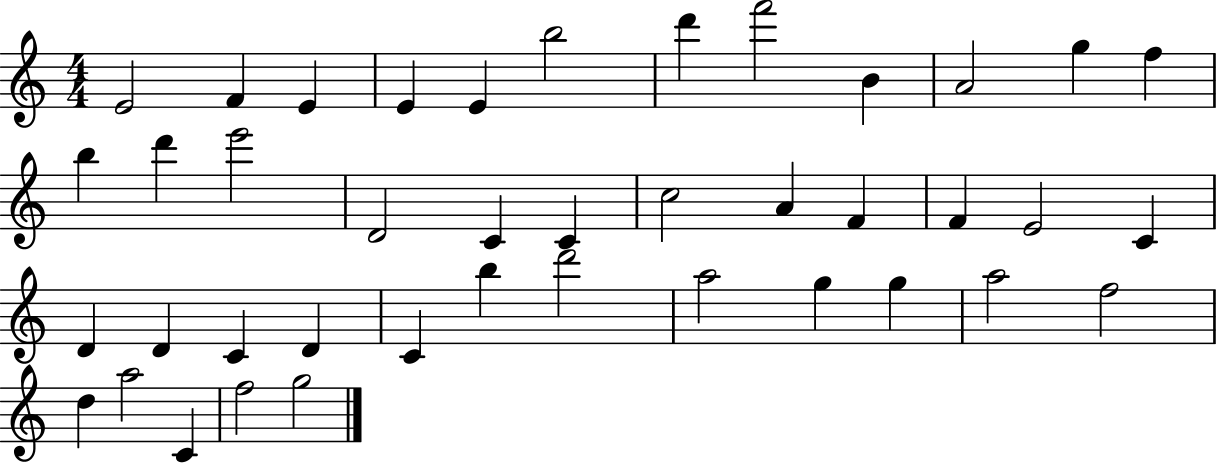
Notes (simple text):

E4/h F4/q E4/q E4/q E4/q B5/h D6/q F6/h B4/q A4/h G5/q F5/q B5/q D6/q E6/h D4/h C4/q C4/q C5/h A4/q F4/q F4/q E4/h C4/q D4/q D4/q C4/q D4/q C4/q B5/q D6/h A5/h G5/q G5/q A5/h F5/h D5/q A5/h C4/q F5/h G5/h